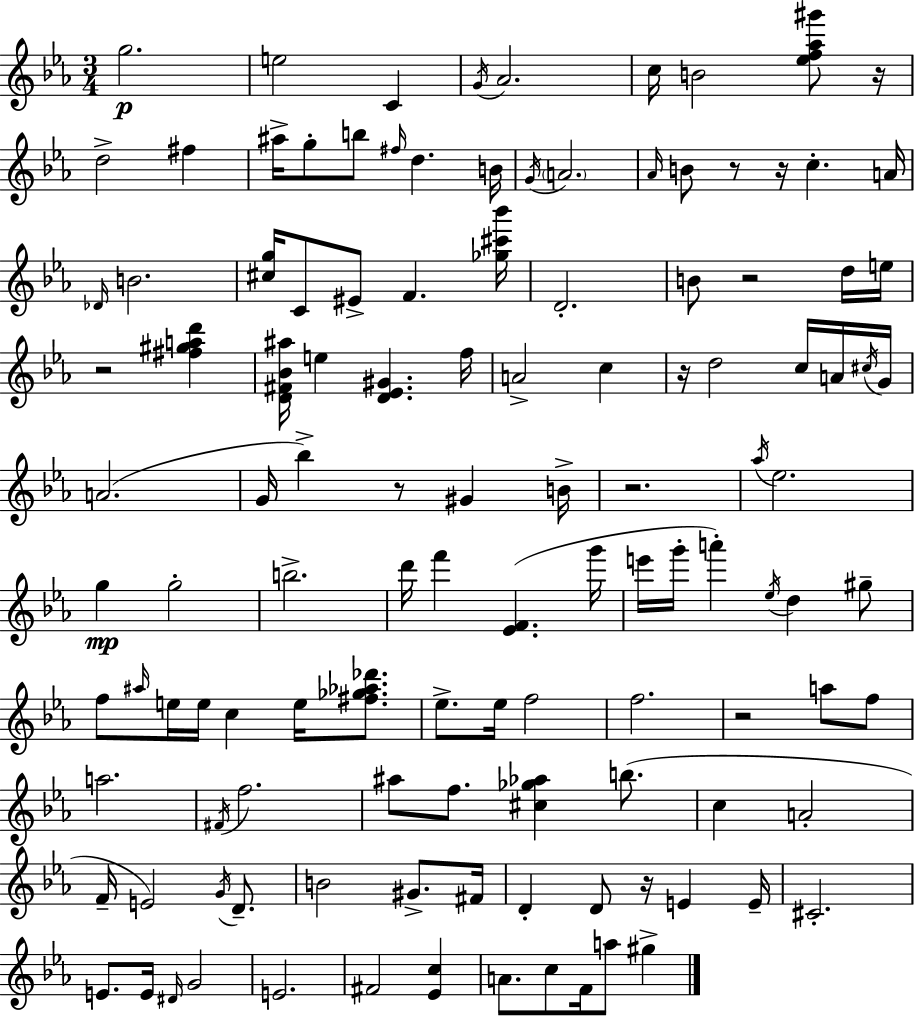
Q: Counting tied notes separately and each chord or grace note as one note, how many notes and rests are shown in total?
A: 121